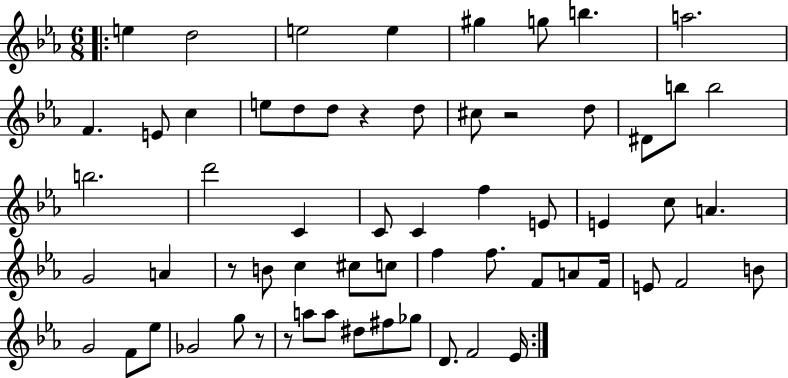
E5/q D5/h E5/h E5/q G#5/q G5/e B5/q. A5/h. F4/q. E4/e C5/q E5/e D5/e D5/e R/q D5/e C#5/e R/h D5/e D#4/e B5/e B5/h B5/h. D6/h C4/q C4/e C4/q F5/q E4/e E4/q C5/e A4/q. G4/h A4/q R/e B4/e C5/q C#5/e C5/e F5/q F5/e. F4/e A4/e F4/s E4/e F4/h B4/e G4/h F4/e Eb5/e Gb4/h G5/e R/e R/e A5/e A5/e D#5/e F#5/e Gb5/e D4/e. F4/h Eb4/s